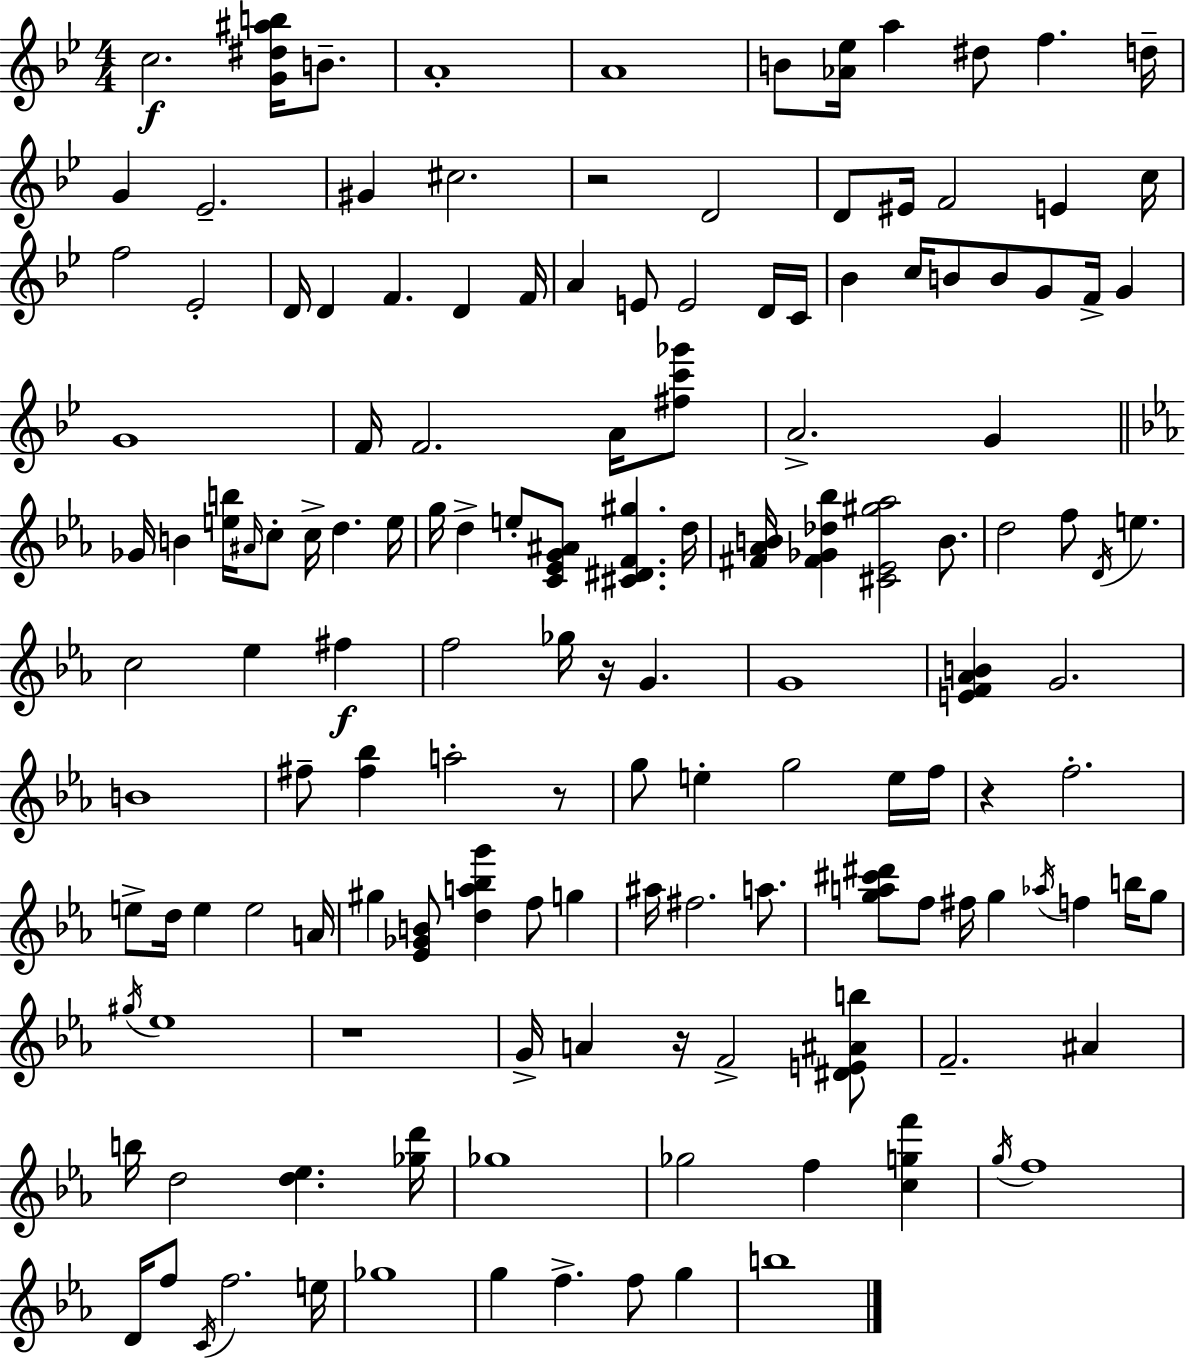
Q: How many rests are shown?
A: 6